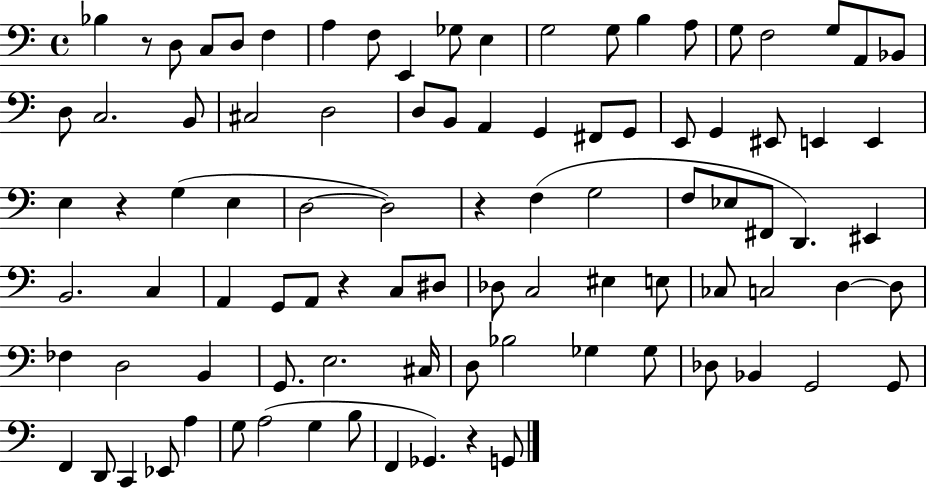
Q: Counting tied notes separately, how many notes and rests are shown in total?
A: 93